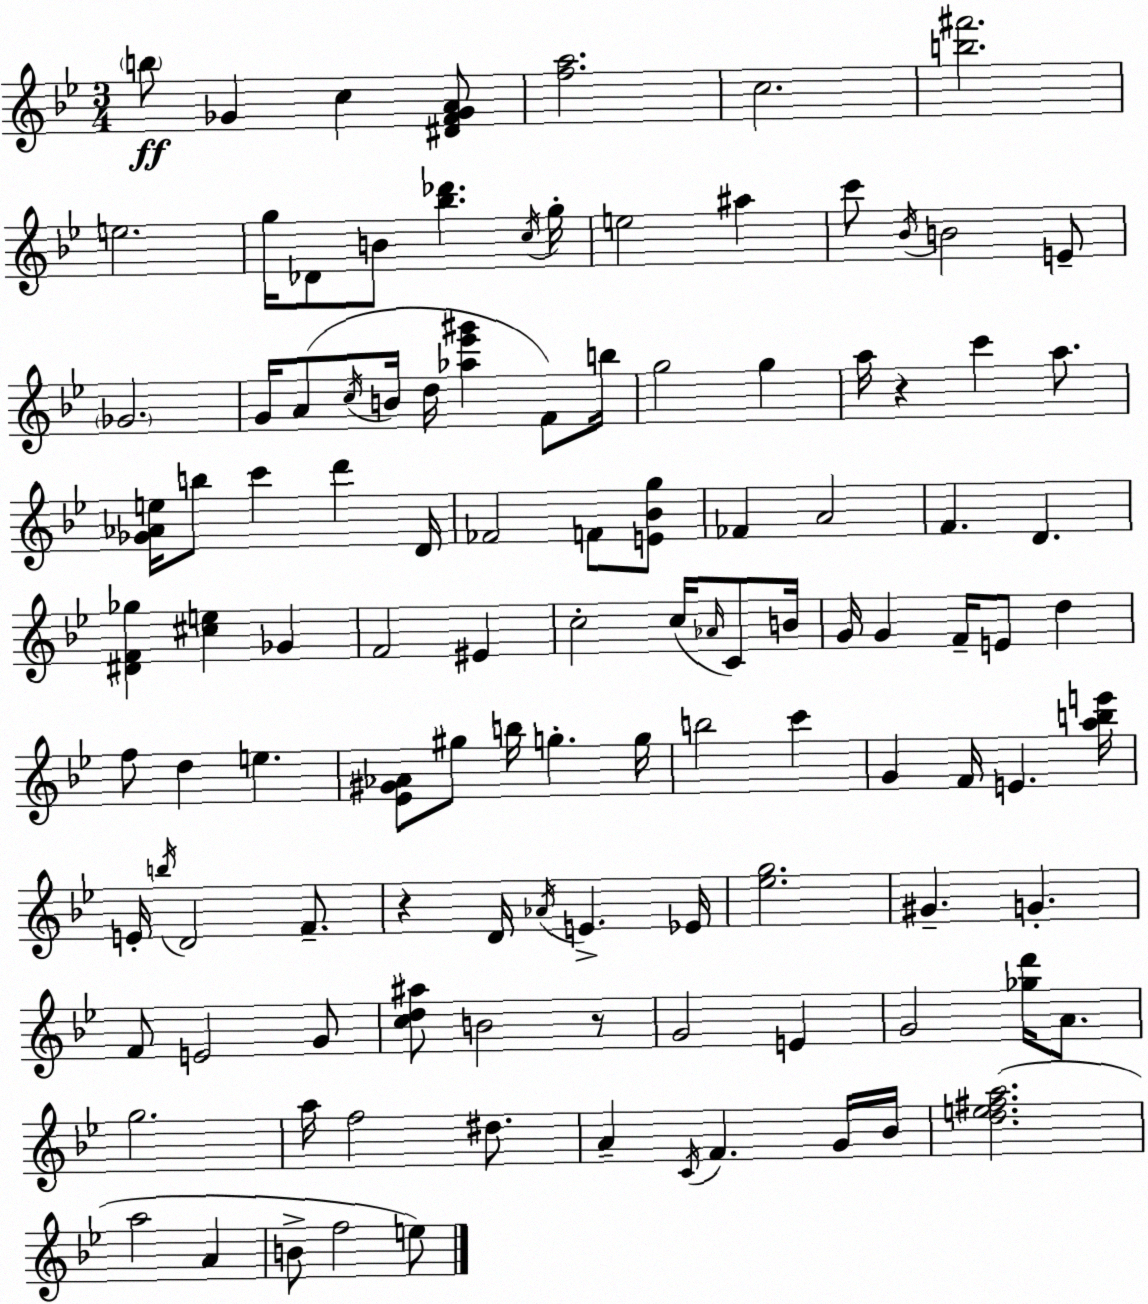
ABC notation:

X:1
T:
M:3/4
L:1/8
K:Gm
!ff!=b _G2 c2 [^DF_GA] | [fa]6 | c6 | [=b^f']6 |
=e6 | g/2 _D =B [_b_d']3 {/c/2} .g/2 | =e4 ^a2 | c' {/B/2} =B4 !tenuto!=E |
_G6 | G/2 (A {/c/2} =B/2 d/2 [_ae'^g']2 F) =b/2 | g4 g2 | a/2 z2 c'2 a3/2 |
[_G_A=e]/2 =b c'2 d'2 D/2 | _F4 =F [=EBg] | _F2 A4 | F3 D3 |
[^DF_g]2 [^c=e]2 _G2 | F4 ^E2 | .c4 (c/2 {_A/2} C) =B/2 | G/2 G2 !tenuto!F/2 =E d2 |
f d2 =e3 | [E^G_A] ^g =b/2 .=g3 =g/2 | =b4 c'2 | G2 F/2 =E3 [a=b=e']/2 |
.=E/2 {/=b/2} D4 !tenuto!F3/2 | z2 D/2 {/_A/2} !accent!=E3 _E/2 | [eg]6 | !tenuto!^G3 .=G3 |
F =E4 G | [cd^a] =B4 z | G4 =E2 | G4 [_gd']/2 A3/2 |
g6 | a/2 f4 ^d3/2 | !tenuto!A2 {/C/2} F3 G/2 B/2 | ([d=e^fa]6 |
a4 A2 | !accent!=B f4 =e) |]